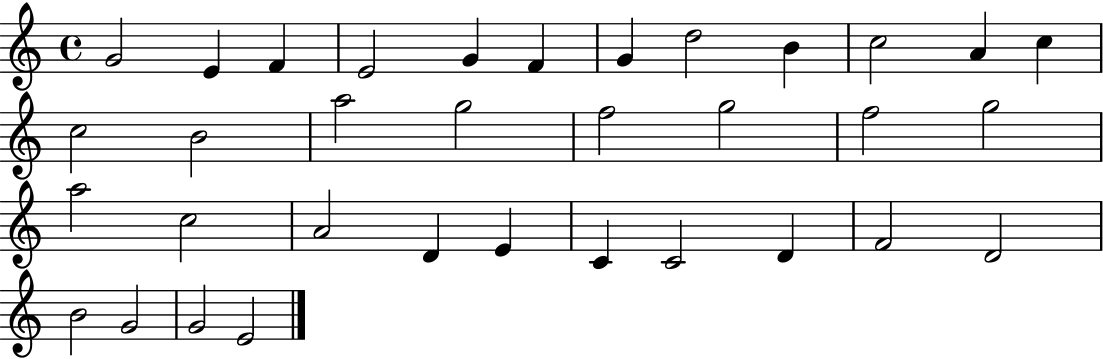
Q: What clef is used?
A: treble